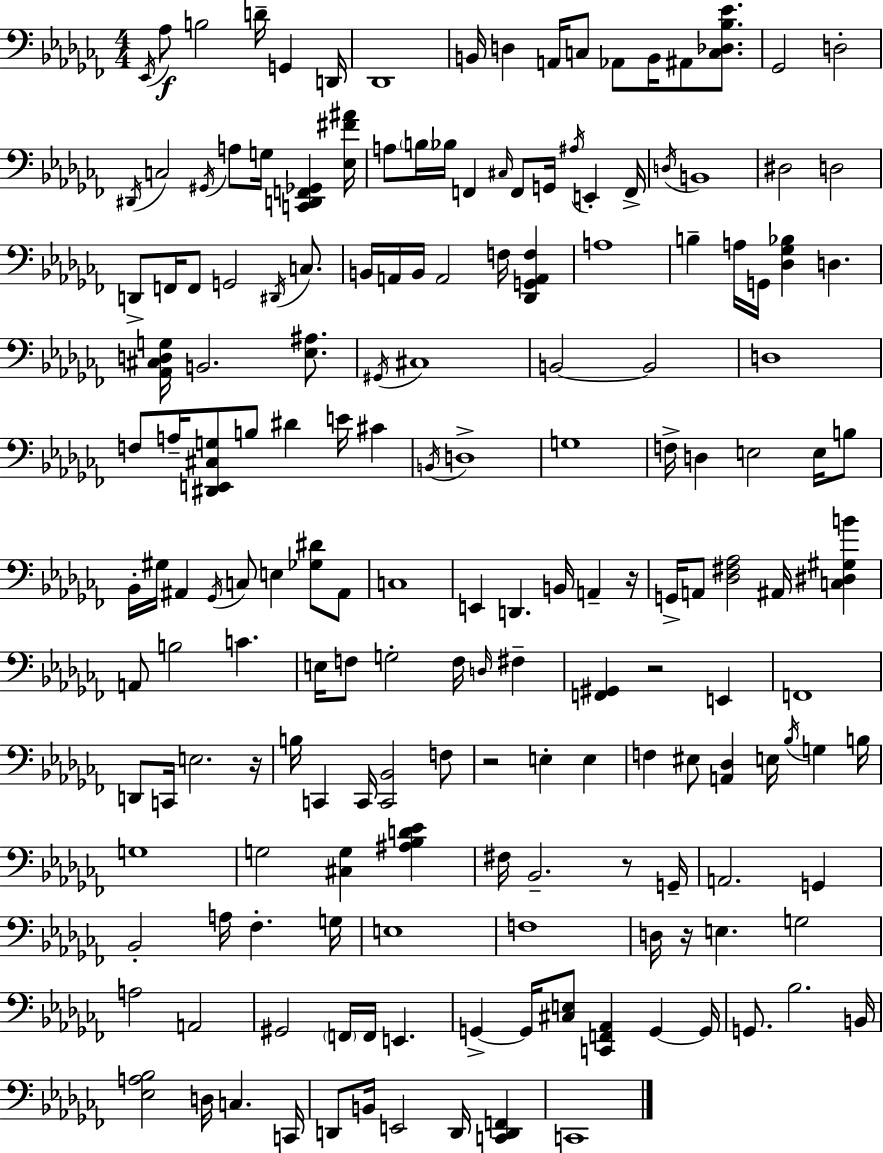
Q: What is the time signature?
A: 4/4